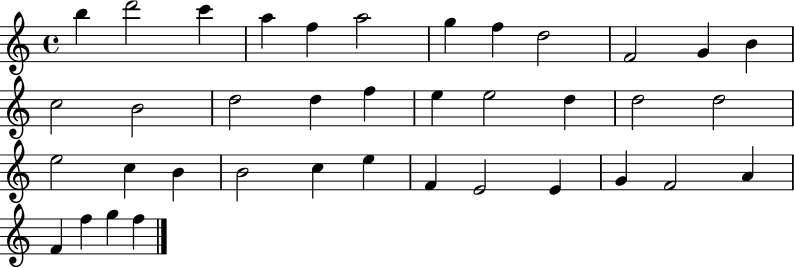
{
  \clef treble
  \time 4/4
  \defaultTimeSignature
  \key c \major
  b''4 d'''2 c'''4 | a''4 f''4 a''2 | g''4 f''4 d''2 | f'2 g'4 b'4 | \break c''2 b'2 | d''2 d''4 f''4 | e''4 e''2 d''4 | d''2 d''2 | \break e''2 c''4 b'4 | b'2 c''4 e''4 | f'4 e'2 e'4 | g'4 f'2 a'4 | \break f'4 f''4 g''4 f''4 | \bar "|."
}